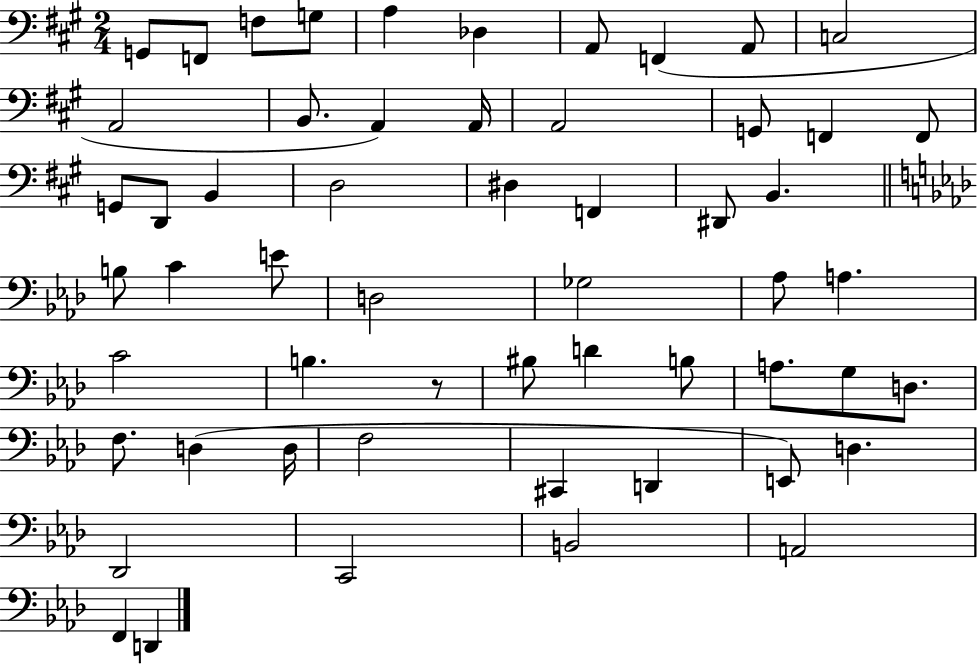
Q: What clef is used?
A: bass